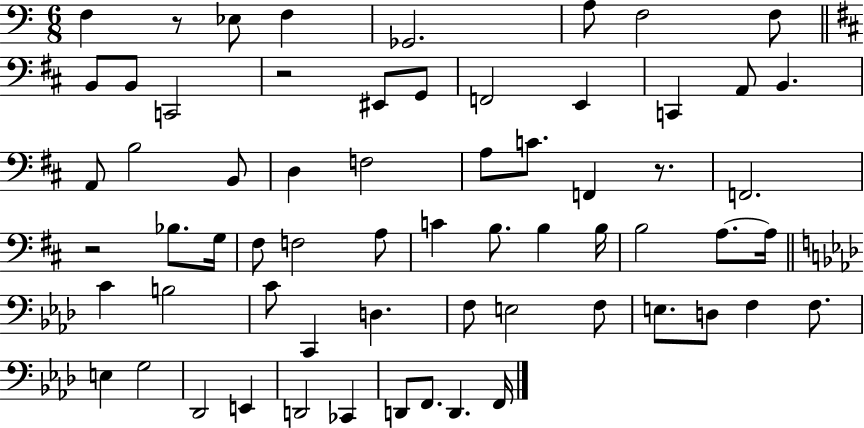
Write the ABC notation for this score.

X:1
T:
M:6/8
L:1/8
K:C clef=bass
F,2 z _E, F,2 | _G,,6 | A, F,4 F, ||
K:Bm clef=bass
B,, B,, =C,,4 | z4 ^E,, G,, | =F,,4 E,,2 | =C,,2 A,, B,,3 |
A,, B,4 B,, | D,2 =F,4 | A, =C3/2 =F,,2 z3/2 | =F,,6 |
z4 _B,3/2 G,/2 | F, =F,4 A, | =C2 B,3/2 B,2 B,/2 | B,4 A,3/2- A,/2 ||
K:Ab clef=bass
C2 =B,4 | C C,,2 =D,3 | F, =E,4 F, | =E,3/2 =D, F,2 F,3/2 |
=E,2 G,4 | D,,4 =E,,2 | =D,,4 _C,,2 | =D,, F,,3/2 =D,,3 F,,/2 |]